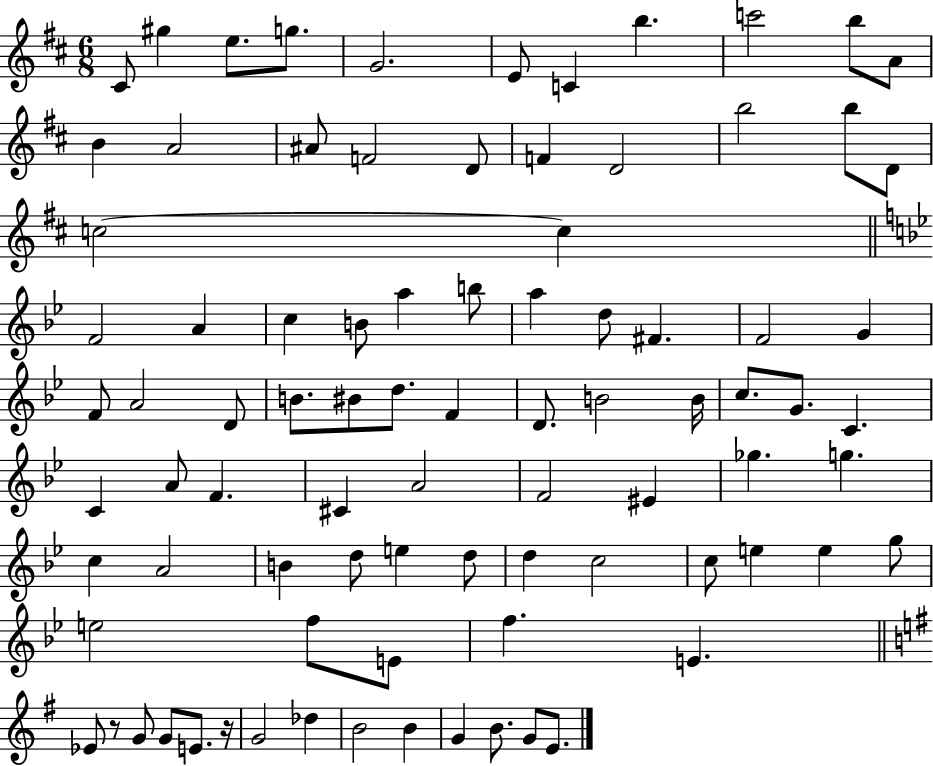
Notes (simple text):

C#4/e G#5/q E5/e. G5/e. G4/h. E4/e C4/q B5/q. C6/h B5/e A4/e B4/q A4/h A#4/e F4/h D4/e F4/q D4/h B5/h B5/e D4/e C5/h C5/q F4/h A4/q C5/q B4/e A5/q B5/e A5/q D5/e F#4/q. F4/h G4/q F4/e A4/h D4/e B4/e. B#4/e D5/e. F4/q D4/e. B4/h B4/s C5/e. G4/e. C4/q. C4/q A4/e F4/q. C#4/q A4/h F4/h E#4/q Gb5/q. G5/q. C5/q A4/h B4/q D5/e E5/q D5/e D5/q C5/h C5/e E5/q E5/q G5/e E5/h F5/e E4/e F5/q. E4/q. Eb4/e R/e G4/e G4/e E4/e. R/s G4/h Db5/q B4/h B4/q G4/q B4/e. G4/e E4/e.